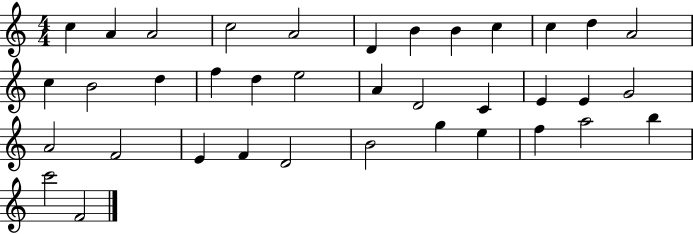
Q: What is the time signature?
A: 4/4